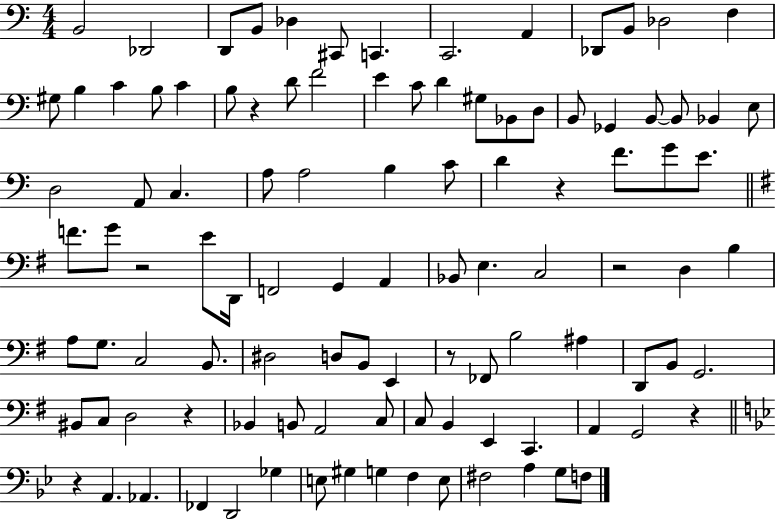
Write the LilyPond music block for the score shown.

{
  \clef bass
  \numericTimeSignature
  \time 4/4
  \key c \major
  b,2 des,2 | d,8 b,8 des4 cis,8 c,4. | c,2. a,4 | des,8 b,8 des2 f4 | \break gis8 b4 c'4 b8 c'4 | b8 r4 d'8 f'2 | e'4 c'8 d'4 gis8 bes,8 d8 | b,8 ges,4 b,8~ b,8 bes,4 e8 | \break d2 a,8 c4. | a8 a2 b4 c'8 | d'4 r4 f'8. g'8 e'8. | \bar "||" \break \key e \minor f'8. g'8 r2 e'8 d,16 | f,2 g,4 a,4 | bes,8 e4. c2 | r2 d4 b4 | \break a8 g8. c2 b,8. | dis2 d8 b,8 e,4 | r8 fes,8 b2 ais4 | d,8 b,8 g,2. | \break bis,8 c8 d2 r4 | bes,4 b,8 a,2 c8 | c8 b,4 e,4 c,4. | a,4 g,2 r4 | \break \bar "||" \break \key bes \major r4 a,4. aes,4. | fes,4 d,2 ges4 | e8 gis4 g4 f4 e8 | fis2 a4 g8 f8 | \break \bar "|."
}